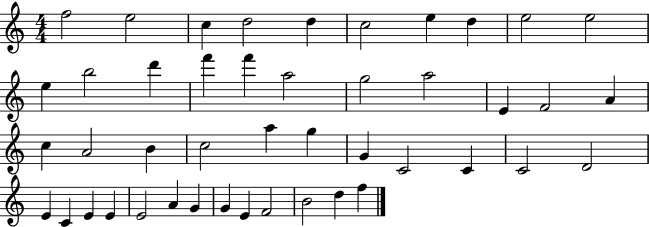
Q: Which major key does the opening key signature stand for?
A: C major